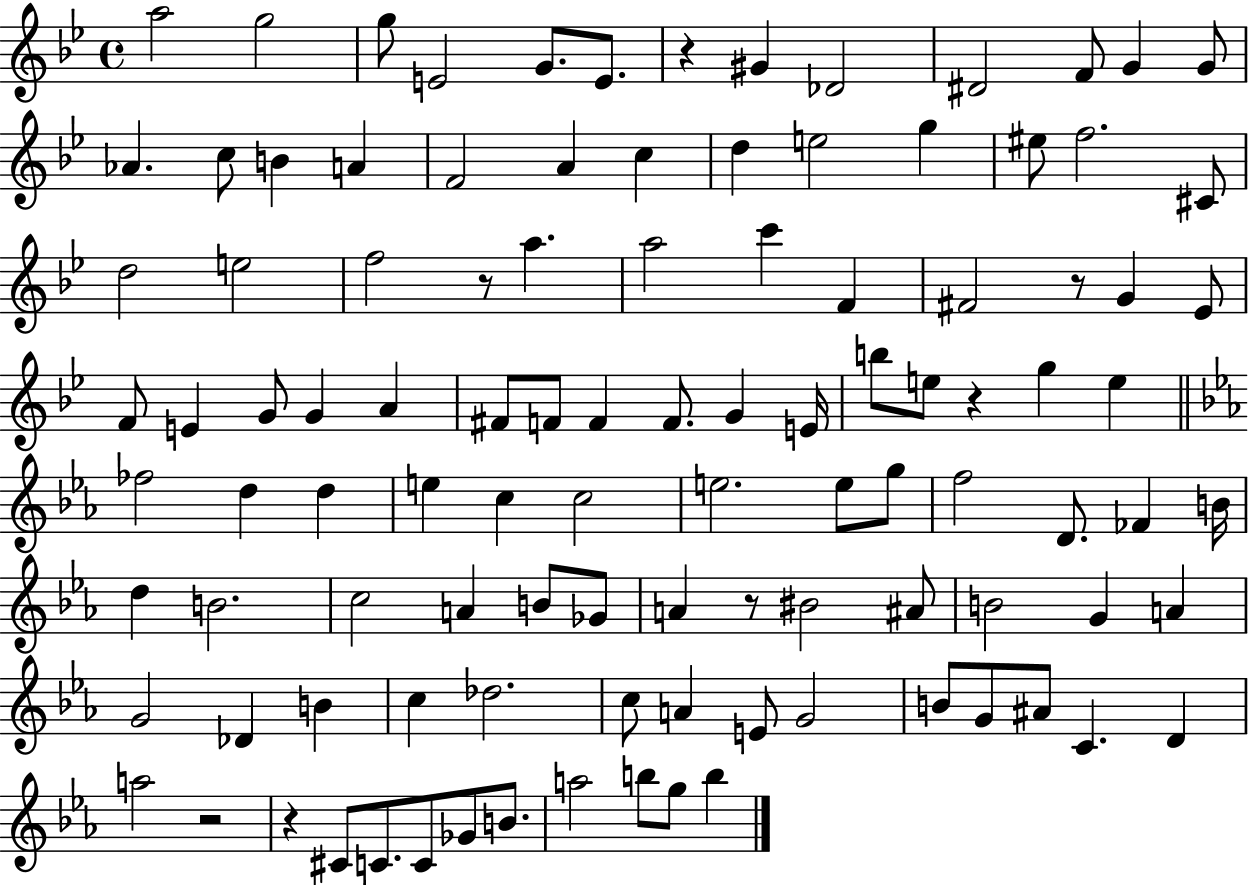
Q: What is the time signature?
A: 4/4